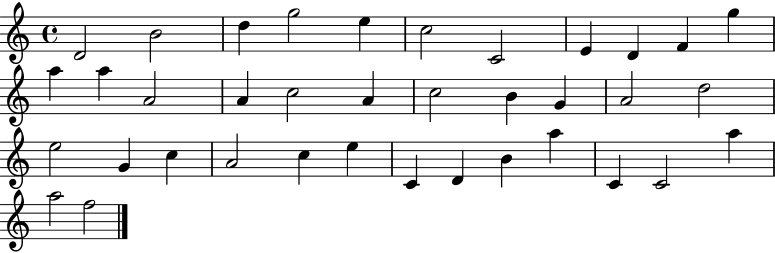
{
  \clef treble
  \time 4/4
  \defaultTimeSignature
  \key c \major
  d'2 b'2 | d''4 g''2 e''4 | c''2 c'2 | e'4 d'4 f'4 g''4 | \break a''4 a''4 a'2 | a'4 c''2 a'4 | c''2 b'4 g'4 | a'2 d''2 | \break e''2 g'4 c''4 | a'2 c''4 e''4 | c'4 d'4 b'4 a''4 | c'4 c'2 a''4 | \break a''2 f''2 | \bar "|."
}